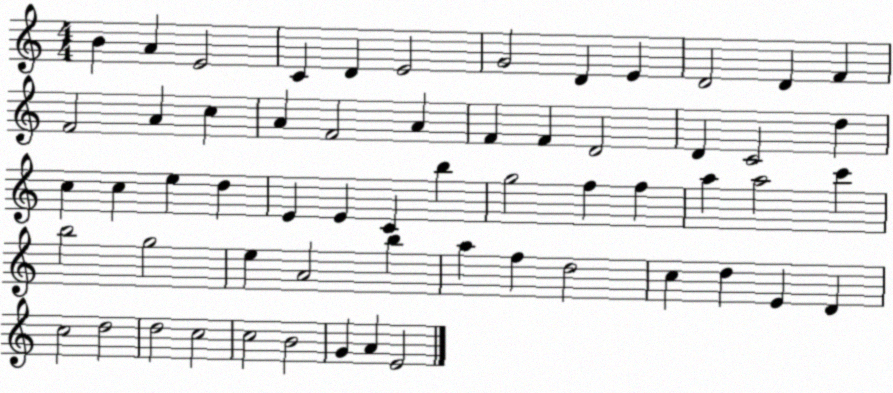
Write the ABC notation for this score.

X:1
T:
M:4/4
L:1/8
K:C
B2 A2 E4 | C2 D2 E4 | G4 D2 E2 | D4 D2 F2 |
F4 A2 c2 | A2 F4 A2 | F2 F2 D4 | D2 C4 d2 |
c2 c2 e2 d2 | E2 E2 C2 b2 | g4 f2 f2 | a2 a4 c'2 |
b4 g4 | e2 A4 b2 | a2 f2 d4 | c2 d2 E2 D2 |
c4 d4 | d4 c4 | c4 B4 | G2 A2 E4 |]